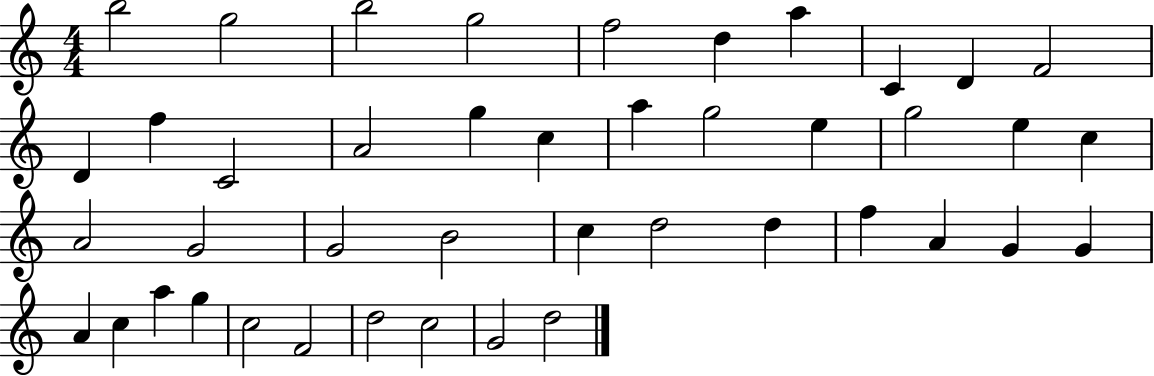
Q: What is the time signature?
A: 4/4